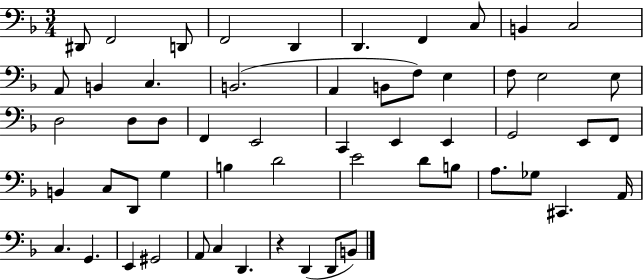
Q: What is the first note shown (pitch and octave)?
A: D#2